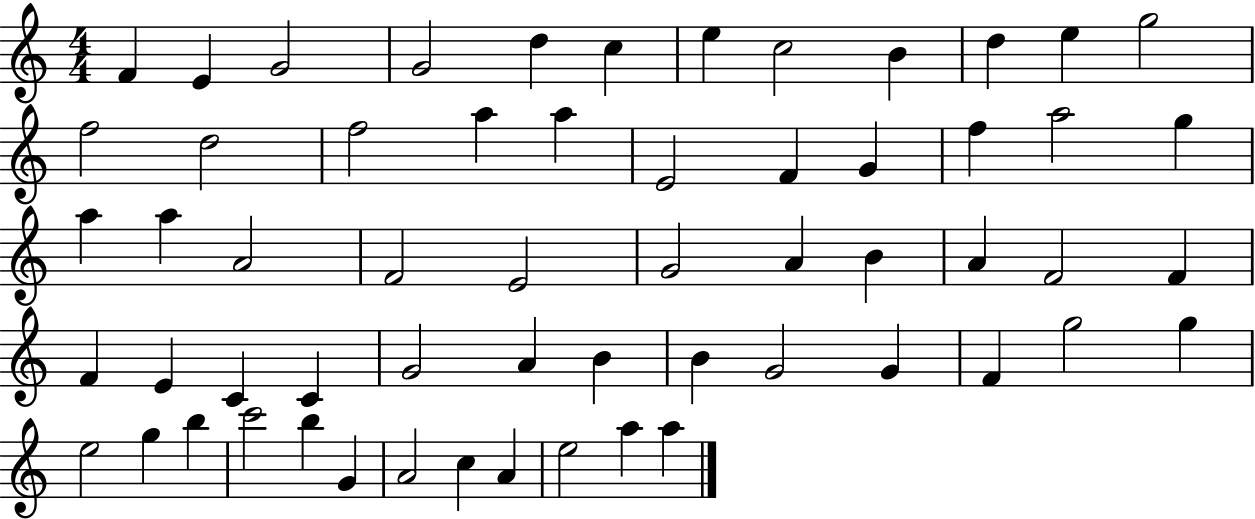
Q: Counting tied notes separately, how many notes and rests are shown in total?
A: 59